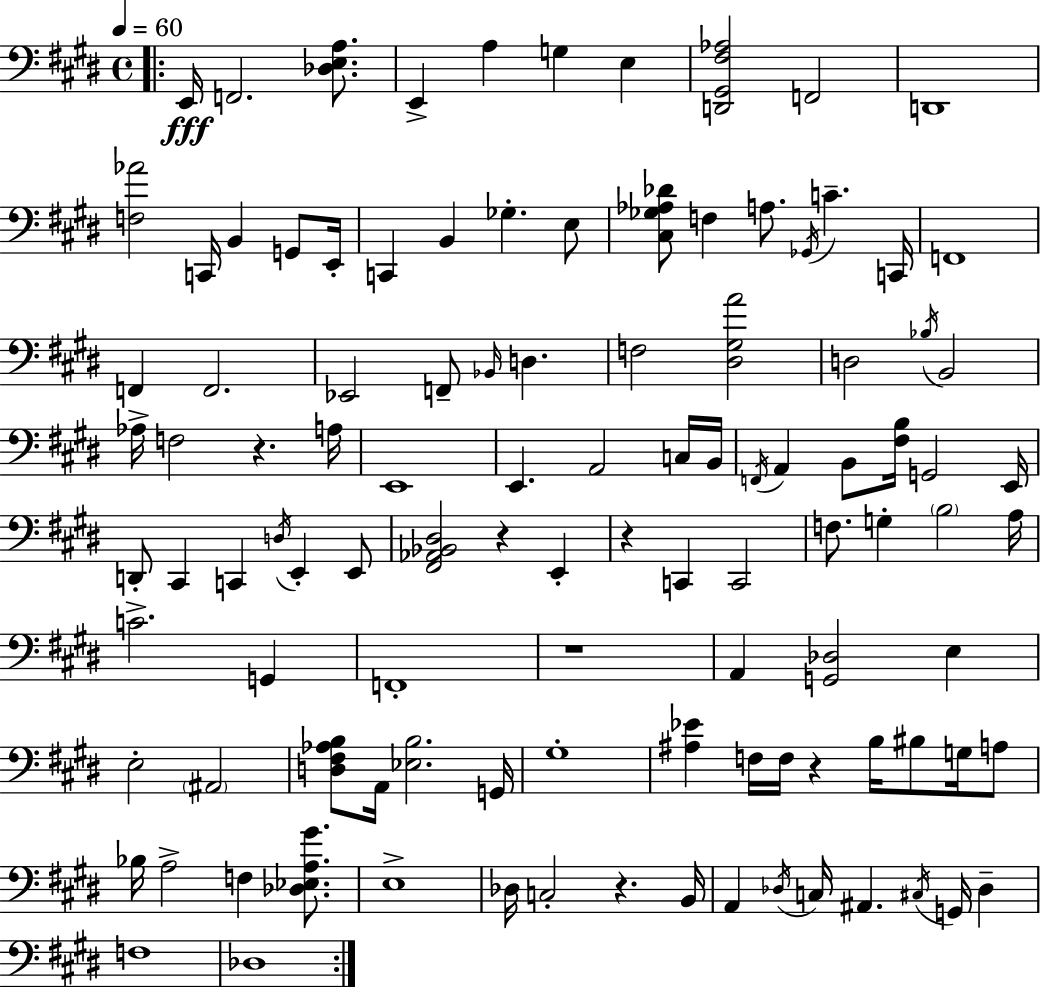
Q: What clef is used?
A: bass